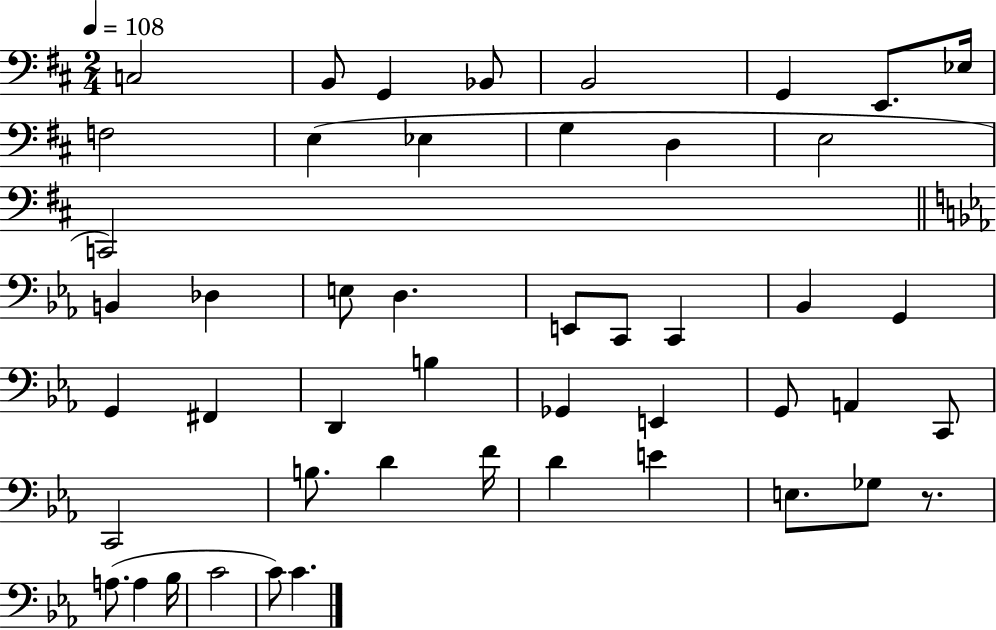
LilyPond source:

{
  \clef bass
  \numericTimeSignature
  \time 2/4
  \key d \major
  \tempo 4 = 108
  c2 | b,8 g,4 bes,8 | b,2 | g,4 e,8. ees16 | \break f2 | e4( ees4 | g4 d4 | e2 | \break c,2) | \bar "||" \break \key ees \major b,4 des4 | e8 d4. | e,8 c,8 c,4 | bes,4 g,4 | \break g,4 fis,4 | d,4 b4 | ges,4 e,4 | g,8 a,4 c,8 | \break c,2 | b8. d'4 f'16 | d'4 e'4 | e8. ges8 r8. | \break a8.( a4 bes16 | c'2 | c'8) c'4. | \bar "|."
}